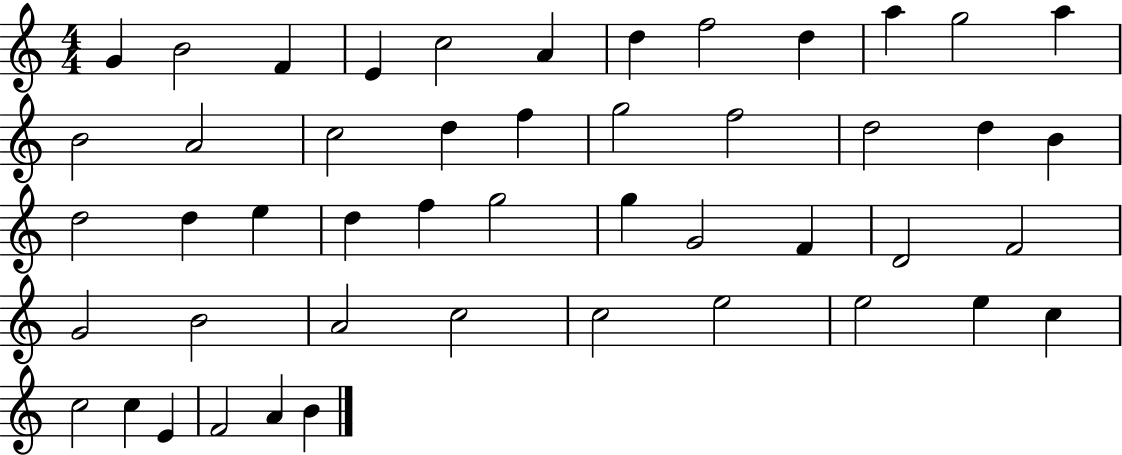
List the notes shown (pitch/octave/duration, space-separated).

G4/q B4/h F4/q E4/q C5/h A4/q D5/q F5/h D5/q A5/q G5/h A5/q B4/h A4/h C5/h D5/q F5/q G5/h F5/h D5/h D5/q B4/q D5/h D5/q E5/q D5/q F5/q G5/h G5/q G4/h F4/q D4/h F4/h G4/h B4/h A4/h C5/h C5/h E5/h E5/h E5/q C5/q C5/h C5/q E4/q F4/h A4/q B4/q